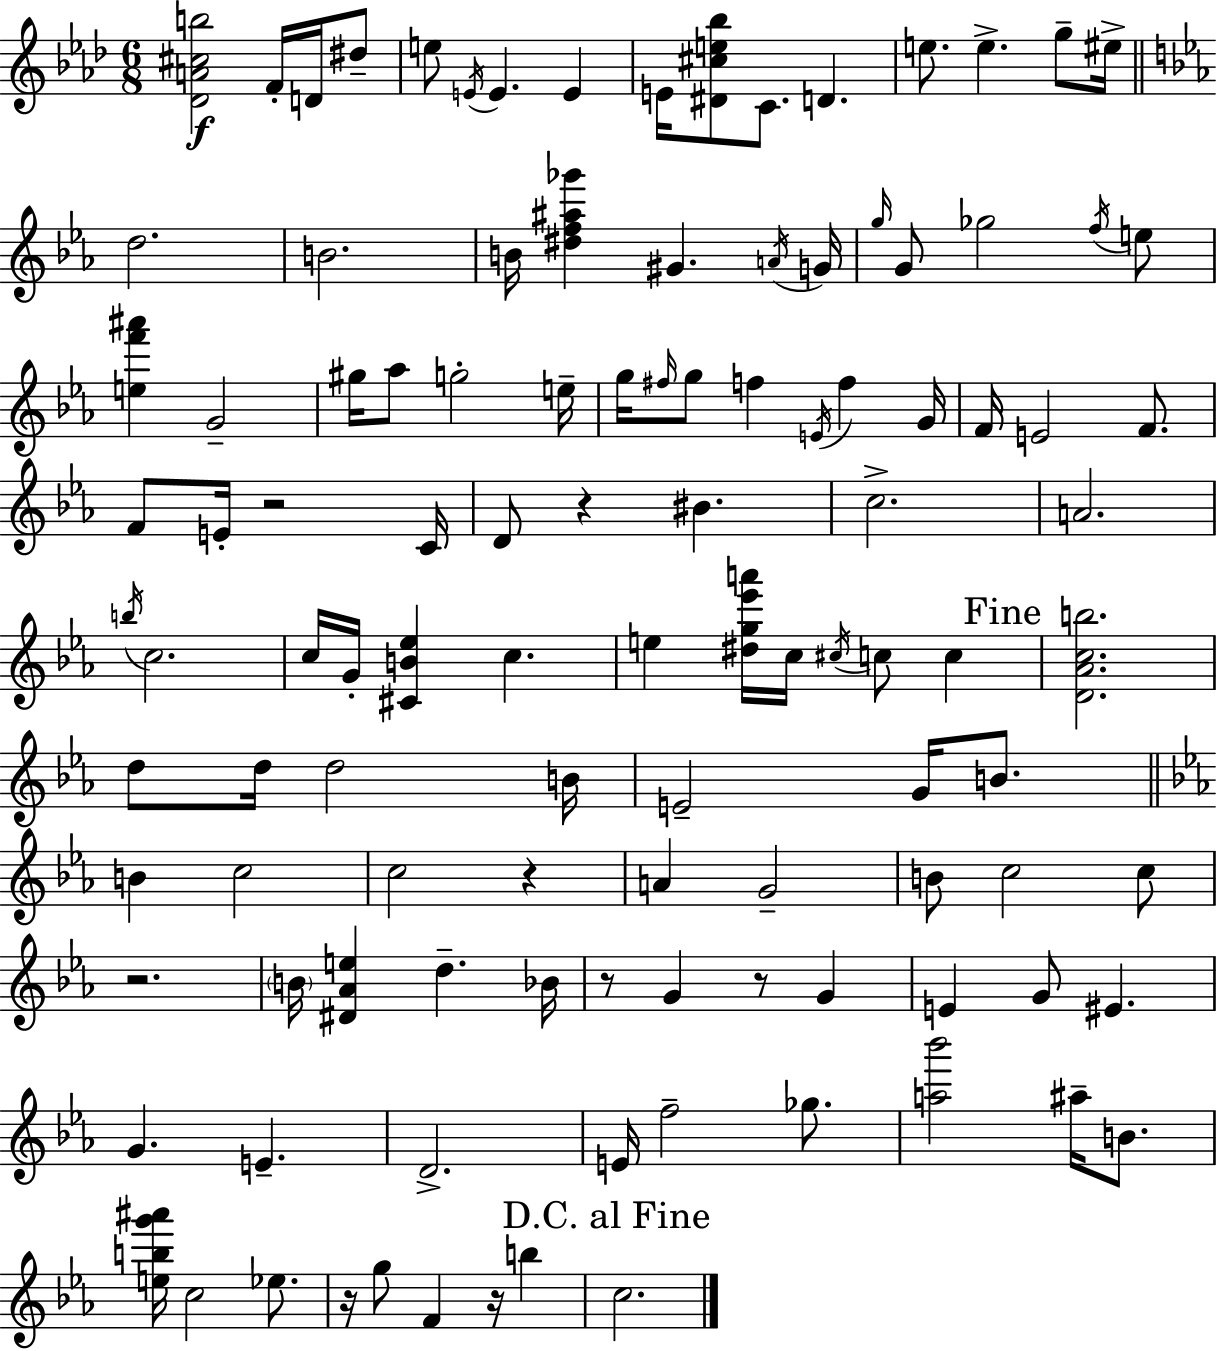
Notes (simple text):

[Db4,A4,C#5,B5]/h F4/s D4/s D#5/e E5/e {E4/s} E4/q. E4/q E4/s [D#4,C#5,E5,Bb5]/e C4/e. D4/q. E5/e. E5/q. G5/e E#5/s D5/h. B4/h. B4/s [D#5,F5,A#5,Gb6]/q G#4/q. {A4/s} G4/s {G5/s} G4/e Gb5/h {F5/s} E5/e [E5,F6,A#6]/q G4/h G#5/s Ab5/e G5/h E5/s G5/s {F#5/s} G5/e F5/q {E4/s} F5/q G4/s F4/s E4/h F4/e. F4/e E4/s R/h C4/s D4/e R/q B#4/q. C5/h. A4/h. {B5/s} C5/h. C5/s G4/s [C#4,B4,Eb5]/q C5/q. E5/q [D#5,G5,Eb6,A6]/s C5/s {C#5/s} C5/e C5/q [D4,Ab4,C5,B5]/h. D5/e D5/s D5/h B4/s E4/h G4/s B4/e. B4/q C5/h C5/h R/q A4/q G4/h B4/e C5/h C5/e R/h. B4/s [D#4,Ab4,E5]/q D5/q. Bb4/s R/e G4/q R/e G4/q E4/q G4/e E#4/q. G4/q. E4/q. D4/h. E4/s F5/h Gb5/e. [A5,Bb6]/h A#5/s B4/e. [E5,B5,G6,A#6]/s C5/h Eb5/e. R/s G5/e F4/q R/s B5/q C5/h.